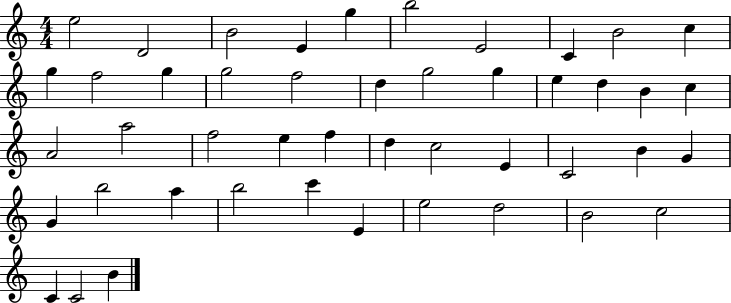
E5/h D4/h B4/h E4/q G5/q B5/h E4/h C4/q B4/h C5/q G5/q F5/h G5/q G5/h F5/h D5/q G5/h G5/q E5/q D5/q B4/q C5/q A4/h A5/h F5/h E5/q F5/q D5/q C5/h E4/q C4/h B4/q G4/q G4/q B5/h A5/q B5/h C6/q E4/q E5/h D5/h B4/h C5/h C4/q C4/h B4/q